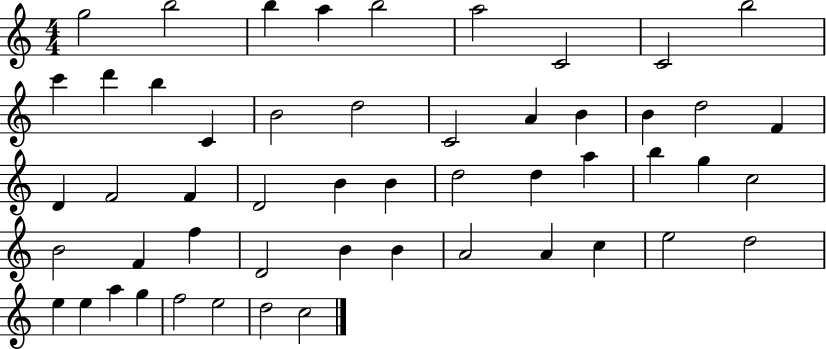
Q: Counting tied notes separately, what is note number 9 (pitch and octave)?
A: B5